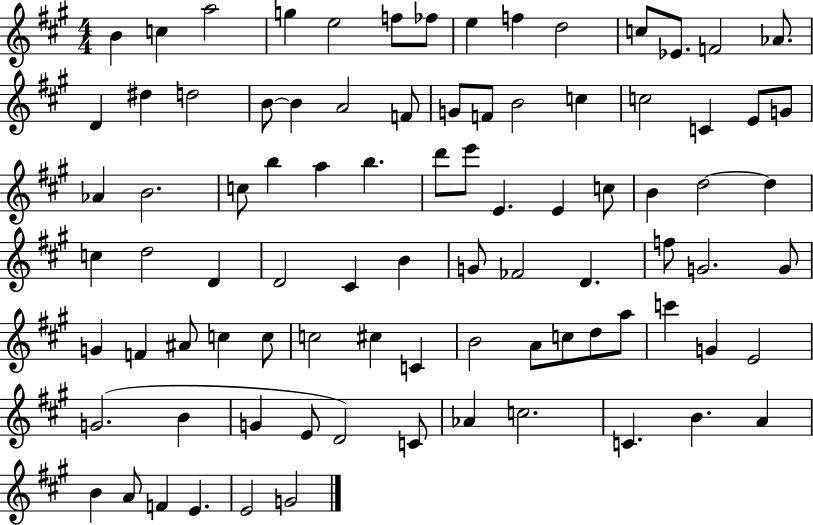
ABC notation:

X:1
T:
M:4/4
L:1/8
K:A
B2 =c2 a4 | =g2 e4 =f _f | e2 =f2 d4 | =c _E3/2 =F4 _A3/2 |
D2 ^d2 =d4 | B- B2 A4 =F | =G =F B4 =c2 | =c4 =C2 E =G |
_A2 B6 | =c b2 a2 b3 | d' e' E3 E2 =c | B2 d4- d2 |
=c2 d4 D2 | D4 C2 B2 | =G _F4 D3 | =f =G6 =G |
=G2 =F2 ^A =c2 =c | =c4 ^c2 =C2 | B4 A =c d a | =c'2 =G2 E4 |
(=G6 B2 | =G2 E D4) =C | _A2 =c6 | =C3 B3 A2 |
B2 A =F2 E3 | E4 =G4 |]